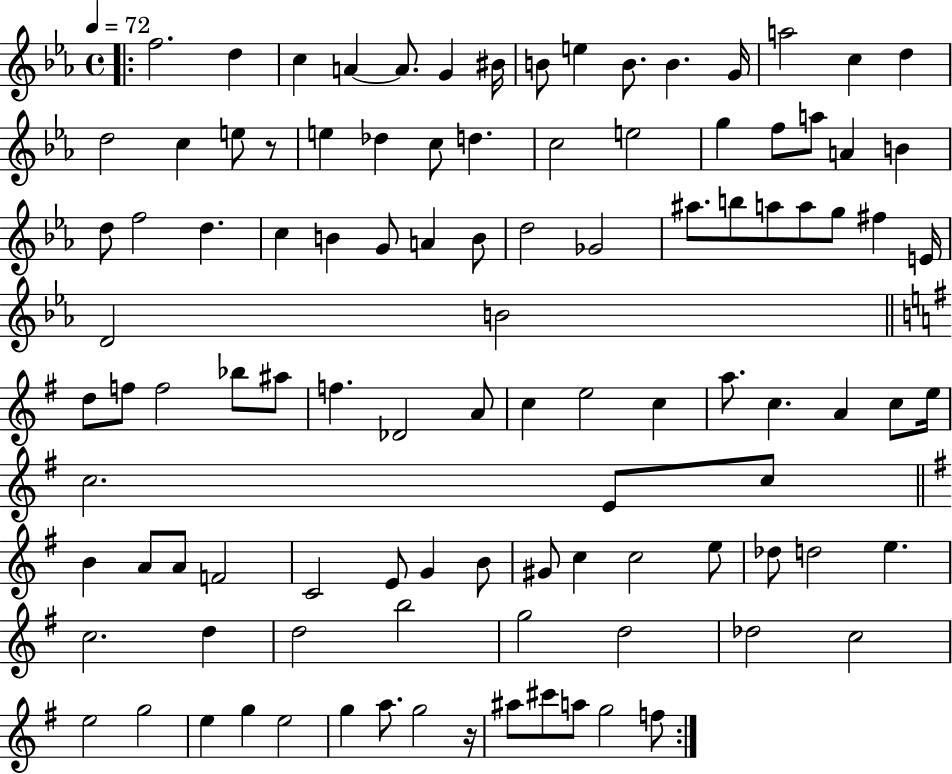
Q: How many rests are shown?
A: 2